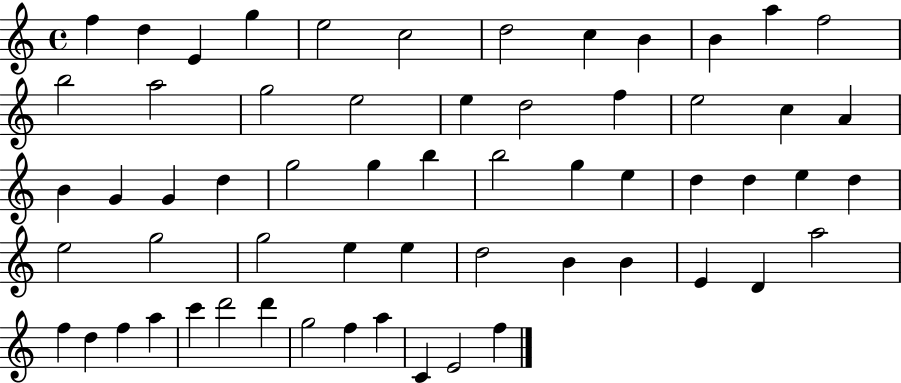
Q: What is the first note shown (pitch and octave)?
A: F5